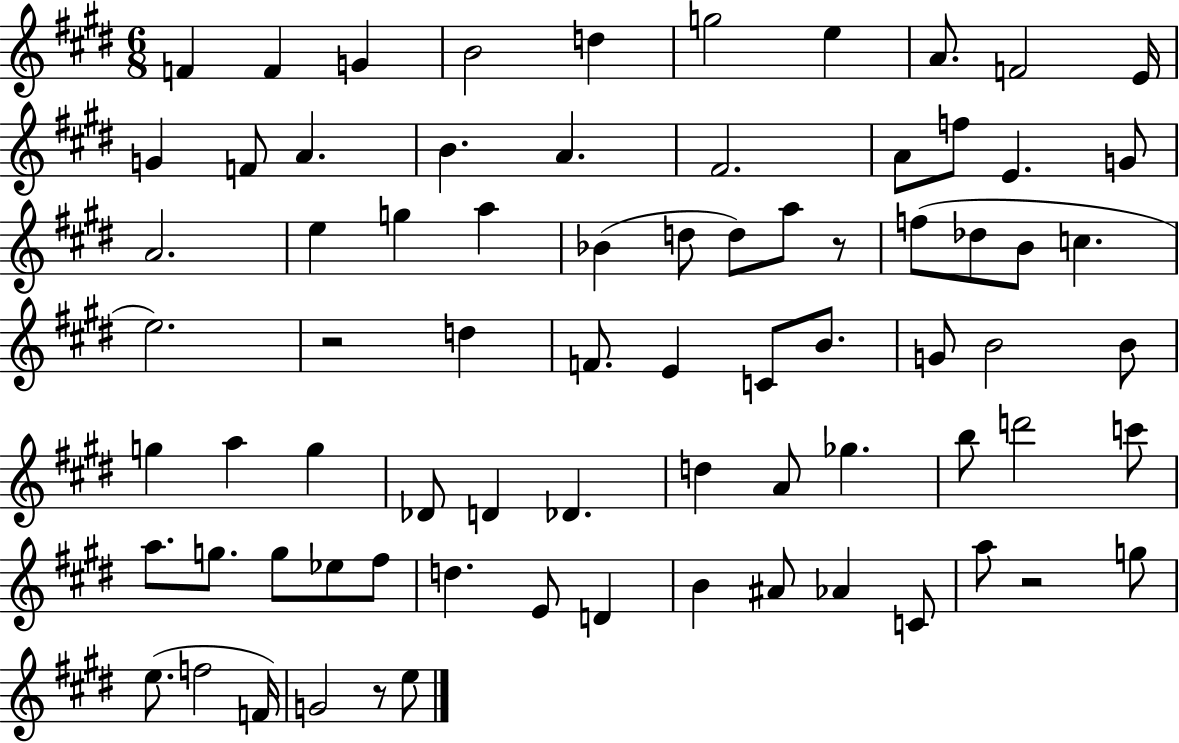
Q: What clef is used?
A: treble